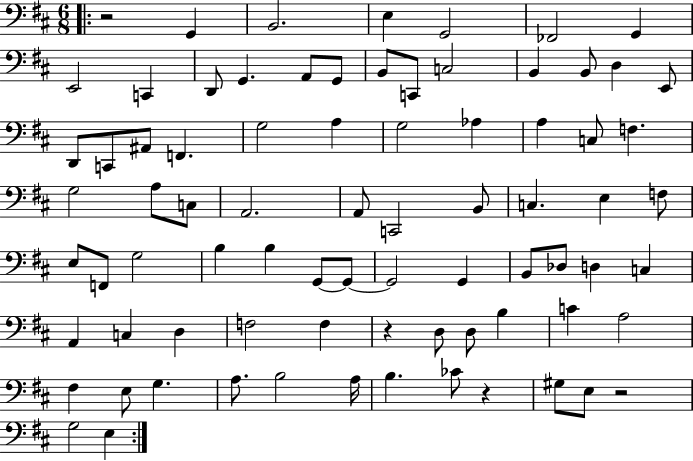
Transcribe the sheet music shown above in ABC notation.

X:1
T:
M:6/8
L:1/8
K:D clef=bass
|: z4 G,,2 | B,,6 | E,2 G,,4 | _F,,4 G,,2 |
E,,4 =C,,2 | D,, G,,3 A,, G,, | B,, =C,, =C,4 | B,,2 B,, D,2 E,, |
D,, =C,, ^A,, =F,,3 | G,4 A,2 | G,4 _A,2 | A,2 =C, =F,3 |
G,4 A, =C, | A,,6 | A,, =C,,4 B,, | =C,3 E,2 =F, |
E, =F,, G,4 | B,2 B,2 G,,- G,,- | G,,4 G,,2 | B,, _D, =D,2 =C,2 |
A,,2 =C,2 D,2 | =F,4 =F,2 | z2 D, D, B,2 | =C2 A,4 |
F,2 E, G,3 | A,3/2 B,4 A,/2 | B,3 _C z2 | ^G, E, z4 |
G,4 E,2 :|